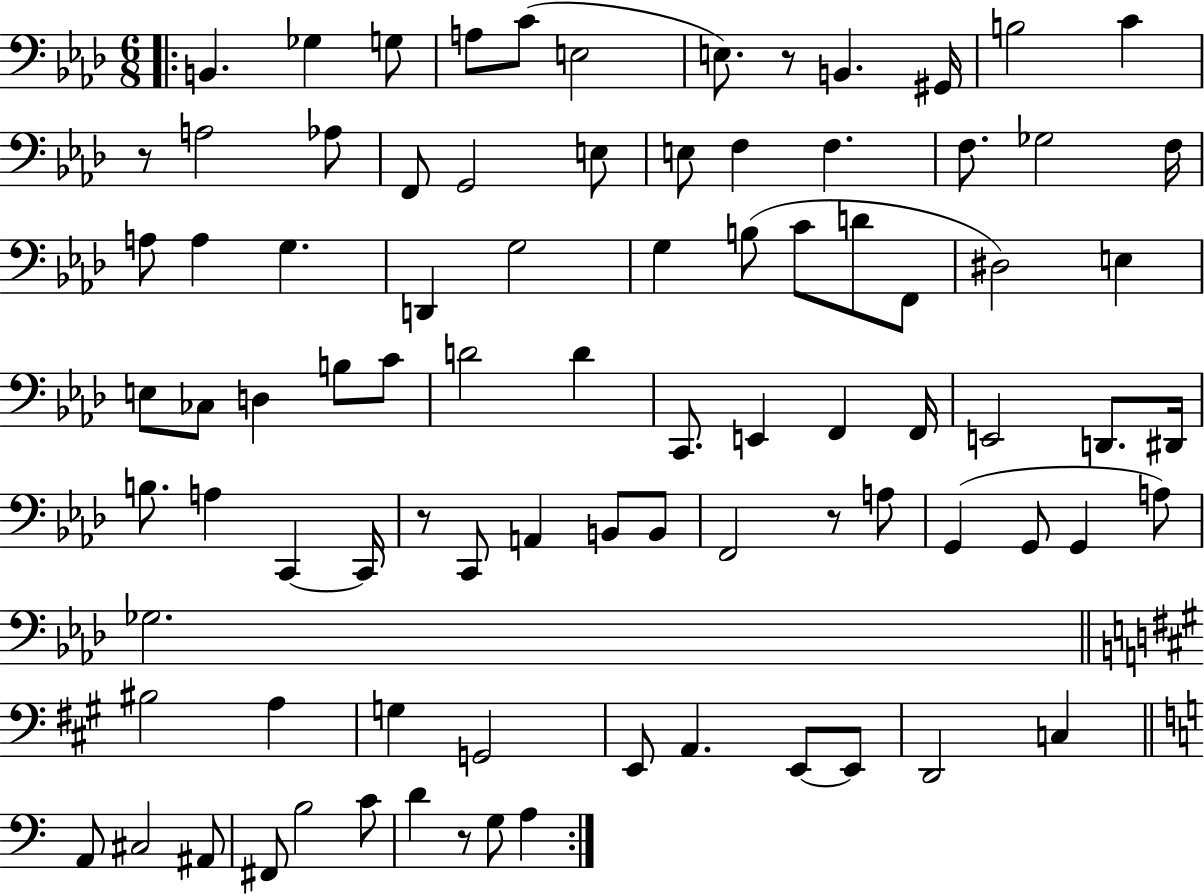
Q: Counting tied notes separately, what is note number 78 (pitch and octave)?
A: B3